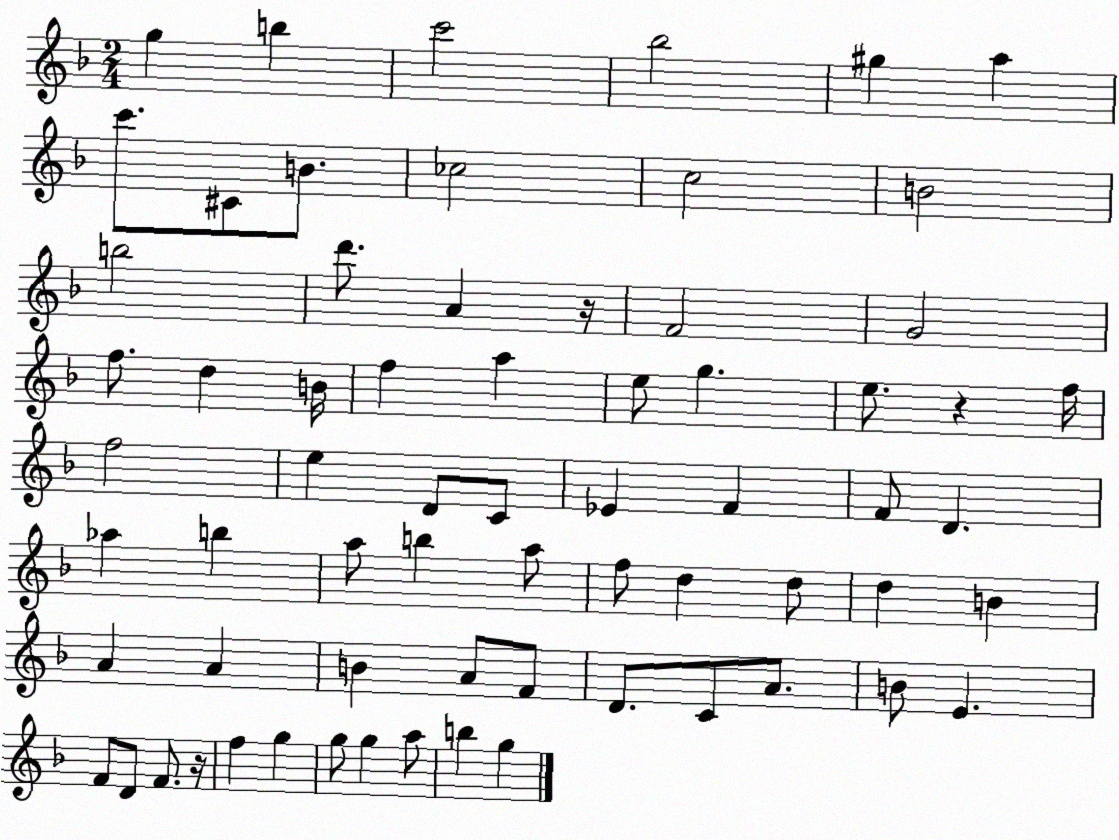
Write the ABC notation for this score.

X:1
T:
M:2/4
L:1/8
K:F
g2 =b2 | c'4 | b4 | ^g2 a2 |
c'3/2 ^C =B3/2 | _c4 | c4 | =B4 |
=b4 | d'3/2 A2 z/2 | F4 | G4 |
f3/2 d2 =B/2 | f2 a2 | e g3 | e3/2 z2 f/2 |
f4 | e2 D C | _E2 F2 | F D3 |
_a2 =b2 | a =b2 a | f d2 d | d2 =B2 |
A2 A2 | =B2 A F | D3/2 C A3/2 | =B E3 |
F D F3/2 z/2 | f2 g2 | g g2 a | =b2 g2 |]